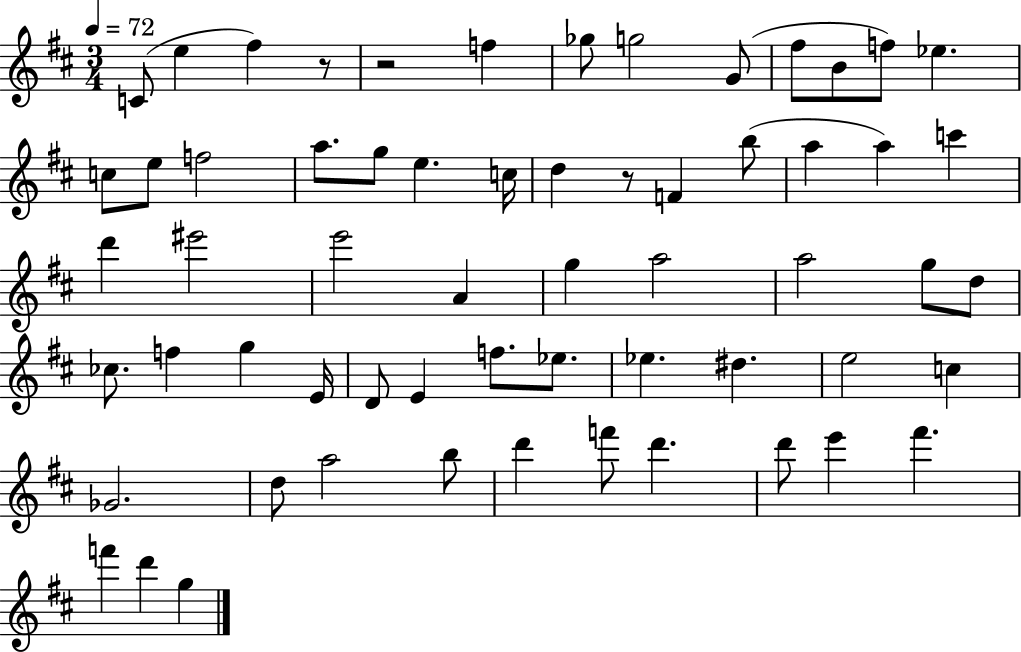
C4/e E5/q F#5/q R/e R/h F5/q Gb5/e G5/h G4/e F#5/e B4/e F5/e Eb5/q. C5/e E5/e F5/h A5/e. G5/e E5/q. C5/s D5/q R/e F4/q B5/e A5/q A5/q C6/q D6/q E#6/h E6/h A4/q G5/q A5/h A5/h G5/e D5/e Cb5/e. F5/q G5/q E4/s D4/e E4/q F5/e. Eb5/e. Eb5/q. D#5/q. E5/h C5/q Gb4/h. D5/e A5/h B5/e D6/q F6/e D6/q. D6/e E6/q F#6/q. F6/q D6/q G5/q